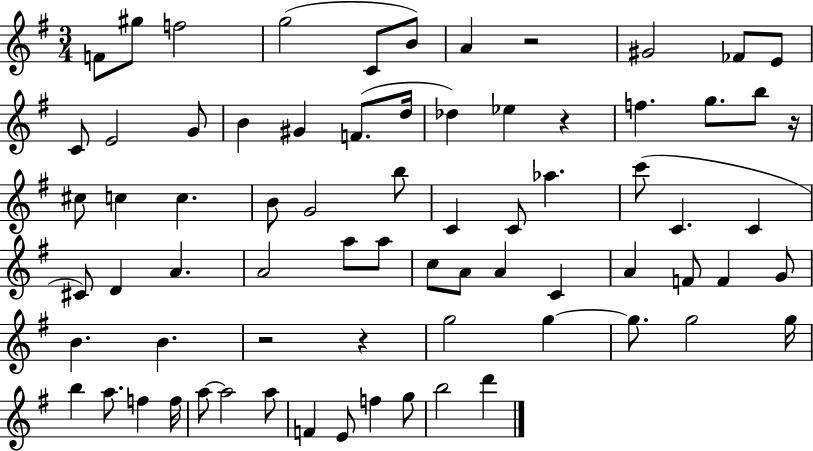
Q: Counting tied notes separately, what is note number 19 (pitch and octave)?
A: Eb5